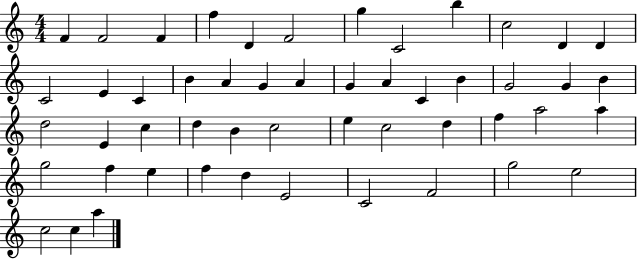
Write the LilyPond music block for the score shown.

{
  \clef treble
  \numericTimeSignature
  \time 4/4
  \key c \major
  f'4 f'2 f'4 | f''4 d'4 f'2 | g''4 c'2 b''4 | c''2 d'4 d'4 | \break c'2 e'4 c'4 | b'4 a'4 g'4 a'4 | g'4 a'4 c'4 b'4 | g'2 g'4 b'4 | \break d''2 e'4 c''4 | d''4 b'4 c''2 | e''4 c''2 d''4 | f''4 a''2 a''4 | \break g''2 f''4 e''4 | f''4 d''4 e'2 | c'2 f'2 | g''2 e''2 | \break c''2 c''4 a''4 | \bar "|."
}